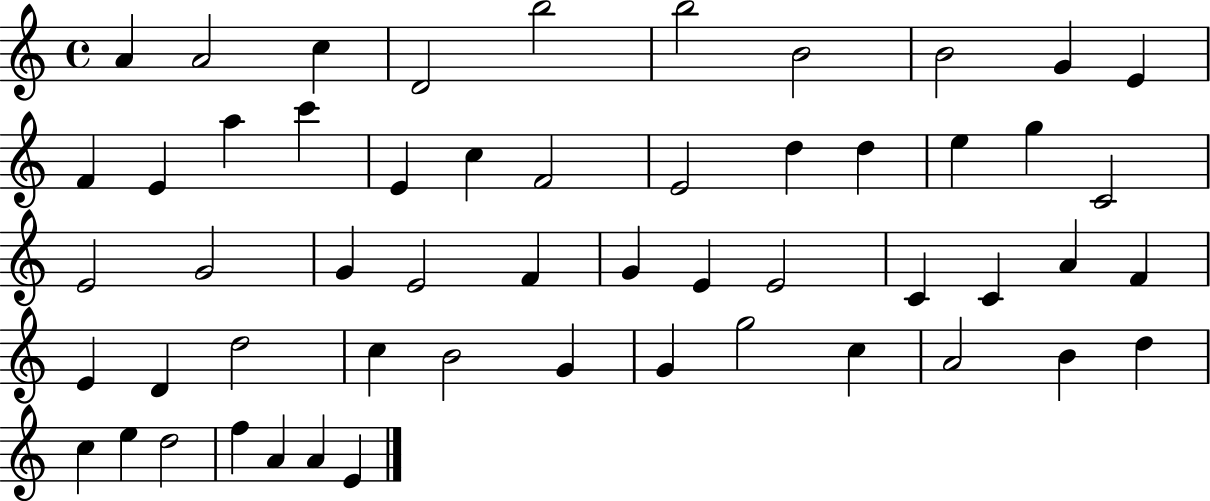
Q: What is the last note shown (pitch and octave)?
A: E4